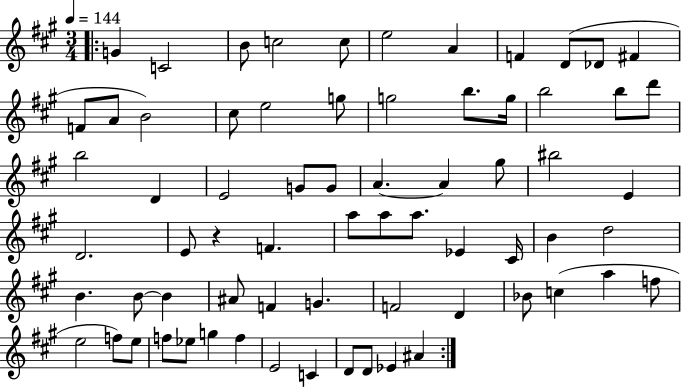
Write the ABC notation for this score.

X:1
T:
M:3/4
L:1/8
Q:1/4=144
K:A
|: =G2 =C4 | B =c4 =c | e4 A2 | =F2 (D _D ^F2 |
=F A B4) | c e4 =g | =g4 b3/2 =g/2 | b4 b d' |
b4 D2 | E4 =G =G | A3- A2 g | ^b4 E2 |
D6 | E z2 =F3 | a a a3/2 _E2 C/2 | B2 d4 |
B3 B- B2 | ^A =F2 =G3 | =F4 D2 | _B (=c2 a2 =f |
e4 =f) e | =f _e =g2 =f2 | E4 =C2 | D D _E2 ^A2 :|